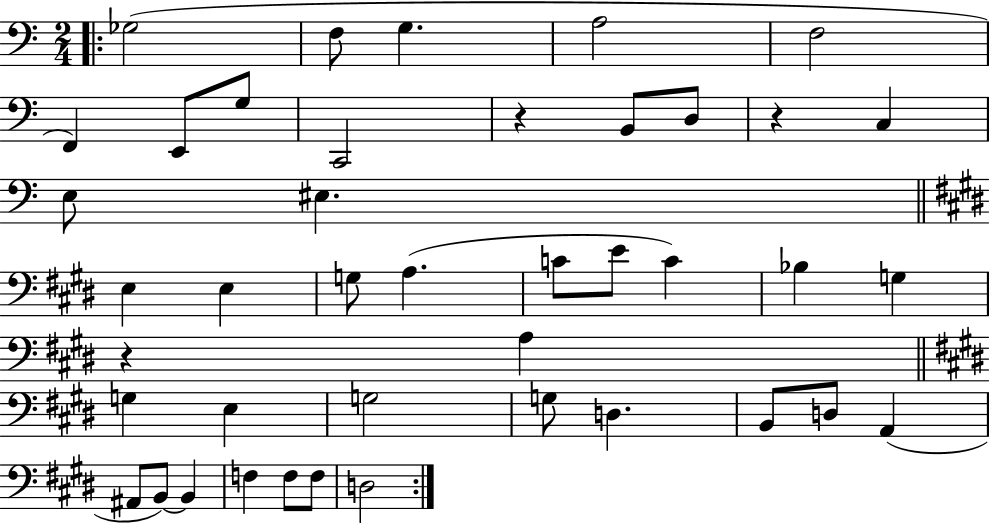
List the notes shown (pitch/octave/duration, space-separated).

Gb3/h F3/e G3/q. A3/h F3/h F2/q E2/e G3/e C2/h R/q B2/e D3/e R/q C3/q E3/e E#3/q. E3/q E3/q G3/e A3/q. C4/e E4/e C4/q Bb3/q G3/q R/q A3/q G3/q E3/q G3/h G3/e D3/q. B2/e D3/e A2/q A#2/e B2/e B2/q F3/q F3/e F3/e D3/h